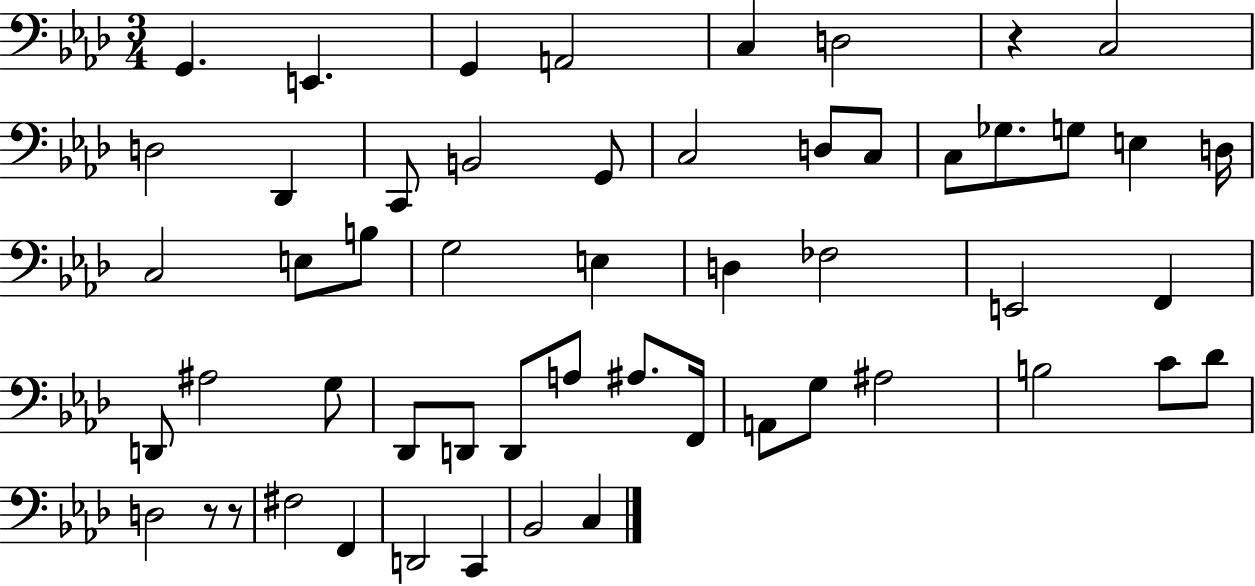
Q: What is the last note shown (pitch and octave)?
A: C3